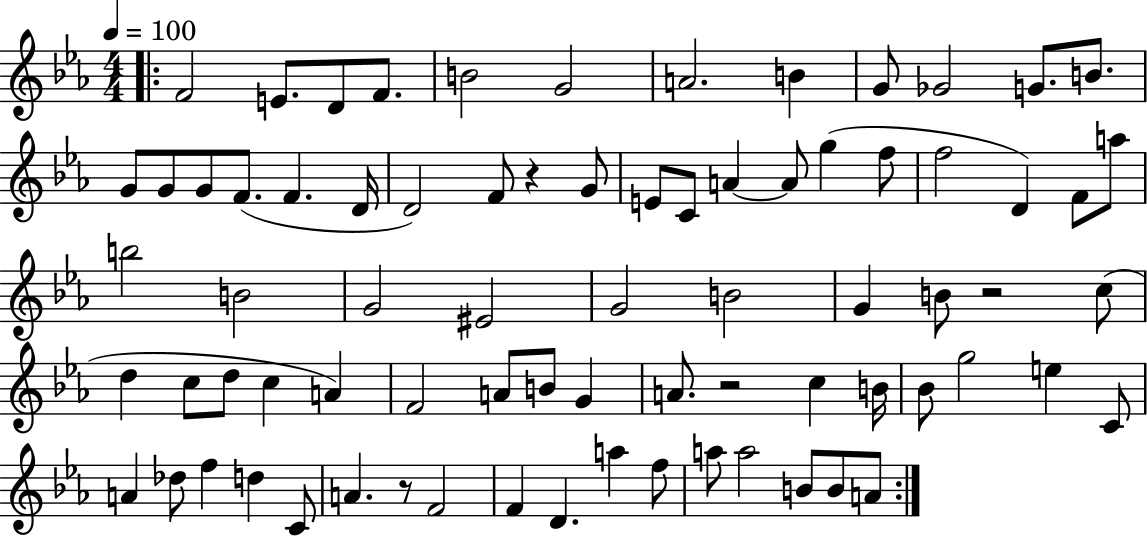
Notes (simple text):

F4/h E4/e. D4/e F4/e. B4/h G4/h A4/h. B4/q G4/e Gb4/h G4/e. B4/e. G4/e G4/e G4/e F4/e. F4/q. D4/s D4/h F4/e R/q G4/e E4/e C4/e A4/q A4/e G5/q F5/e F5/h D4/q F4/e A5/e B5/h B4/h G4/h E#4/h G4/h B4/h G4/q B4/e R/h C5/e D5/q C5/e D5/e C5/q A4/q F4/h A4/e B4/e G4/q A4/e. R/h C5/q B4/s Bb4/e G5/h E5/q C4/e A4/q Db5/e F5/q D5/q C4/e A4/q. R/e F4/h F4/q D4/q. A5/q F5/e A5/e A5/h B4/e B4/e A4/e